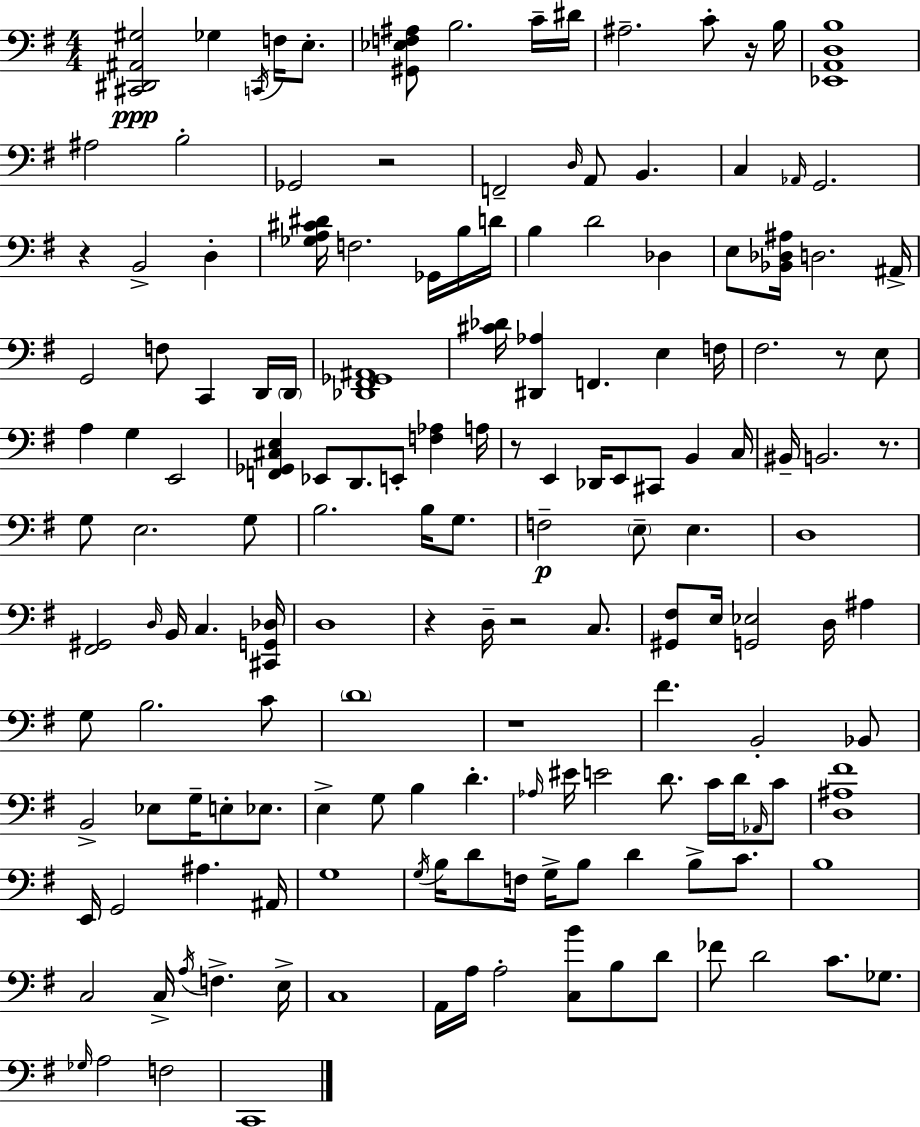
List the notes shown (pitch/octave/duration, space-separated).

[C#2,D#2,A#2,G#3]/h Gb3/q {C2/s} F3/s E3/e. [G#2,Eb3,F3,A#3]/e B3/h. C4/s D#4/s A#3/h. C4/e R/s B3/s [Eb2,A2,D3,B3]/w A#3/h B3/h Gb2/h R/h F2/h {D3/s} A2/e B2/q. C3/q {Ab2/s} G2/h. R/q B2/h D3/q [Gb3,A3,C#4,D#4]/s F3/h. Gb2/s B3/s D4/s B3/q D4/h Db3/q E3/e [Bb2,Db3,A#3]/s D3/h. A#2/s G2/h F3/e C2/q D2/s D2/s [Db2,F#2,Gb2,A#2]/w [C#4,Db4]/s [D#2,Ab3]/q F2/q. E3/q F3/s F#3/h. R/e E3/e A3/q G3/q E2/h [F2,Gb2,C#3,E3]/q Eb2/e D2/e. E2/e [F3,Ab3]/q A3/s R/e E2/q Db2/s E2/e C#2/e B2/q C3/s B#2/s B2/h. R/e. G3/e E3/h. G3/e B3/h. B3/s G3/e. F3/h E3/e E3/q. D3/w [F#2,G#2]/h {D3/s} B2/s C3/q. [C#2,G2,Db3]/s D3/w R/q D3/s R/h C3/e. [G#2,F#3]/e E3/s [G2,Eb3]/h D3/s A#3/q G3/e B3/h. C4/e D4/w R/w F#4/q. B2/h Bb2/e B2/h Eb3/e G3/s E3/e Eb3/e. E3/q G3/e B3/q D4/q. {Ab3/s} E#4/s E4/h D4/e. C4/s D4/s {Ab2/s} C4/e [D3,A#3,F#4]/w E2/s G2/h A#3/q. A#2/s G3/w {G3/s} B3/s D4/e F3/s G3/s B3/e D4/q B3/e C4/e. B3/w C3/h C3/s {A3/s} F3/q. E3/s C3/w A2/s A3/s A3/h [C3,B4]/e B3/e D4/e Fb4/e D4/h C4/e. Gb3/e. {Gb3/s} A3/h F3/h C2/w